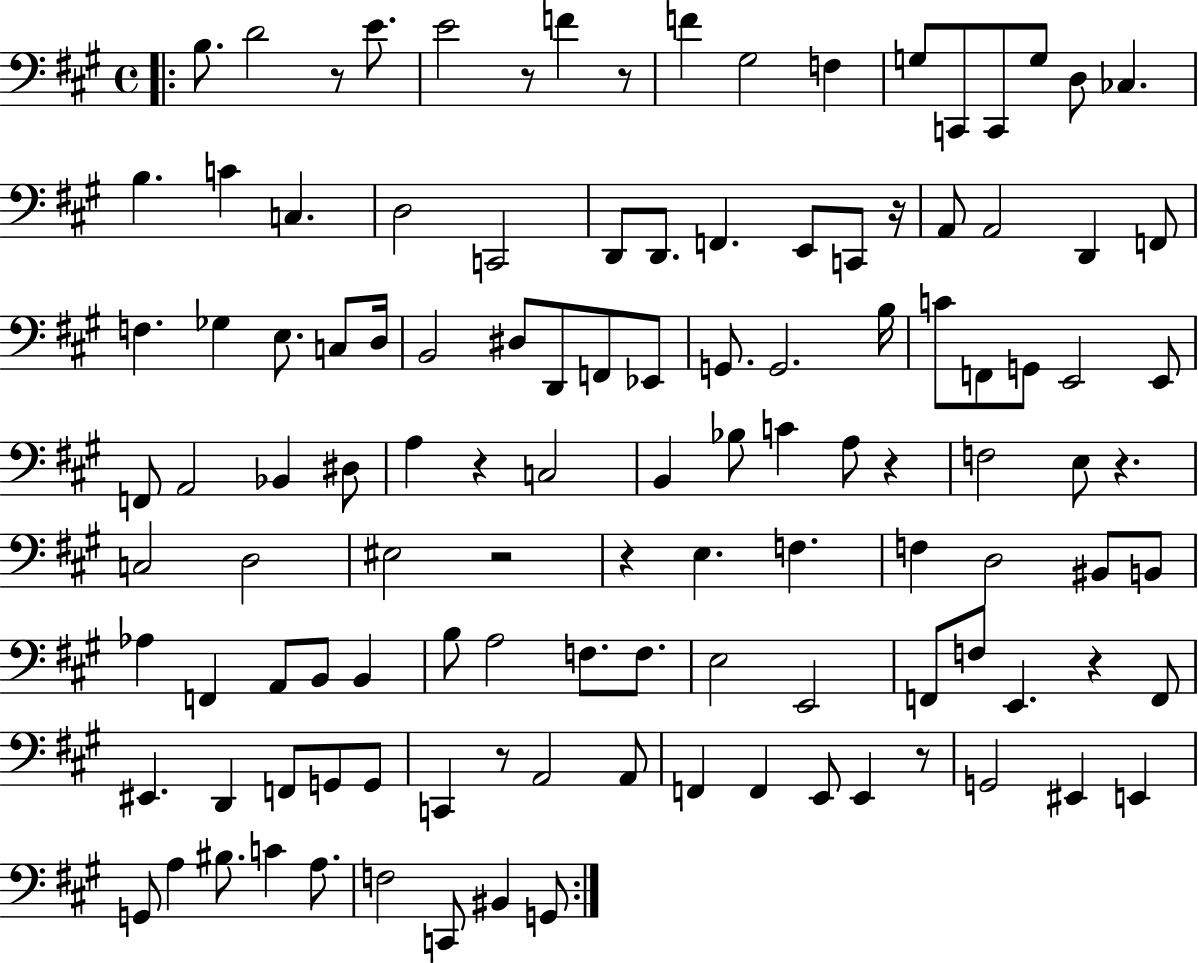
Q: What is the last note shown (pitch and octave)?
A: G2